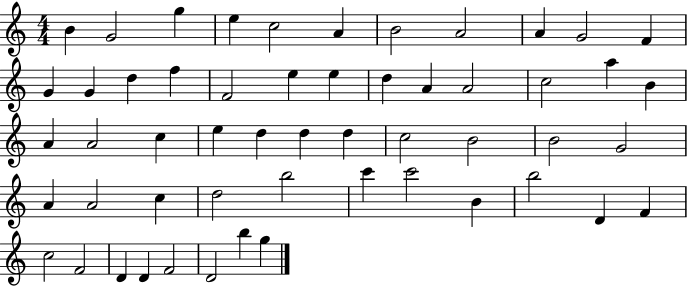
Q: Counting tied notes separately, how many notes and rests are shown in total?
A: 54